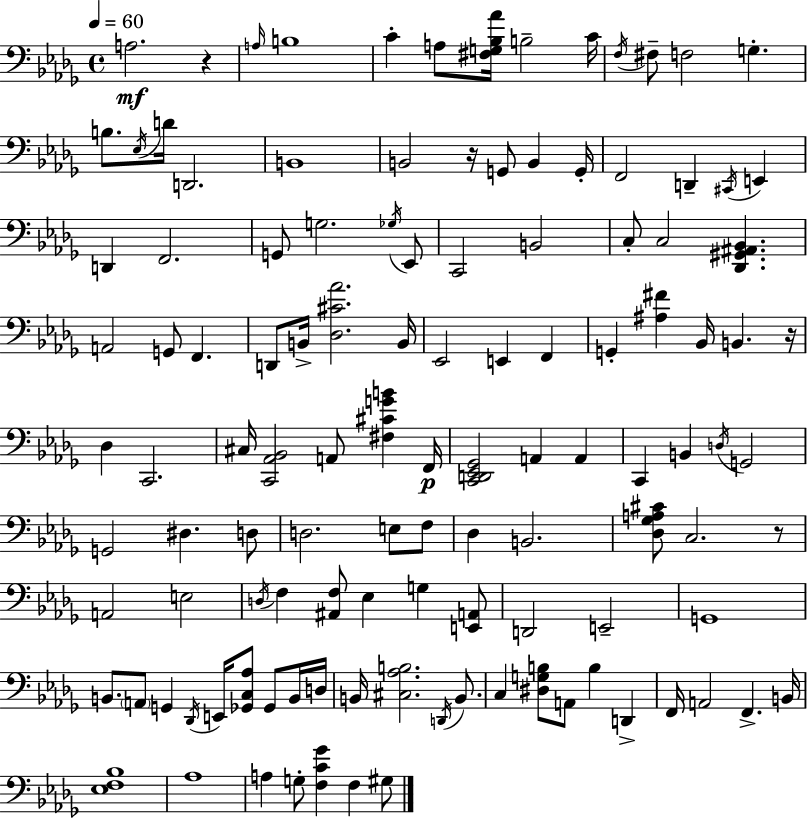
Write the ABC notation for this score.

X:1
T:
M:C
L:1/8
Q:1/4=60
K:Bbm clef=bass
!mf!=A,6 z2 | {=A,/2} =B,8 | .C2 =A, [^F,=G,B,_A]/2 !tenuto!=B,4 C/2 | {/F,/2} !tenuto!^F, =F,4 .=G,3 |
=B,3/2 {/E,/2} =D/2 =D,,6 | =B,,8 | =B,,4 z/2 =G,, =B,,2 .=G,,/2 | F,,4 !tenuto!=D,,2 {/^C,,/2} =E,,2 |
=D,,2 F,,6 | =G,, =G,6 {/_G,/2} E,, | C,,4 =B,,4 | .C, C,4 [D,,^G,,^A,,B,,]3 |
=A,,4 =G,, F,,3 | =D,, !accent!=B,,/2 [_D,^CA]6 =B,,/2 | E,,4 =E,,2 F,,2 | .=G,,2 [^A,^F]2 B,,/2 =B,,3 z/2 |
D,2 C,,6 | ^C,/2 [=C,,A,,B,,]4 =A,, [^F,^C=G=B]2 !p!=F,,/2 | [C,,=D,,E,,G,,]4 =A,,2 =A,,2 | C,,2 =B,,2 {/=D,/2} =G,,4 |
=G,,4 ^D,3 =D, | =D,6 =E, F, | D,2 =B,,6 | [D,G,=A,^C] =C,6 z |
=A,,4 =E,4 | {/=D,/2} F,2 [^A,,F,] E,2 =G,2 [=E,,=A,,] | =D,,4 !tenuto!=E,,4 | =G,,8 |
=B,,3/2 =A,, =G,,2 {/D,,/2} =E,,/2 [_G,,C,_A,] _G,, =B,,/2 =D,/2 | =B,,/2 [^C,A,=B,]6 {/=D,,/2} =B,,3/2 | C,2 [^D,=G,=B,] =A,, =B,2 !accent!=D,,2 | F,,/2 =A,,4 !accent!F,,3 =B,,/2 |
[E,F,B,]8 | A,8 | =A,2 .=G, [F,C_G]2 F,2 ^G, |]